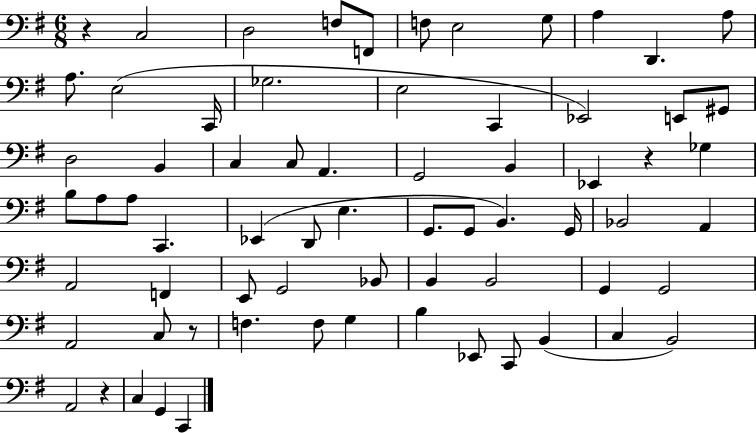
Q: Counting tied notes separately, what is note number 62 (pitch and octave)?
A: A2